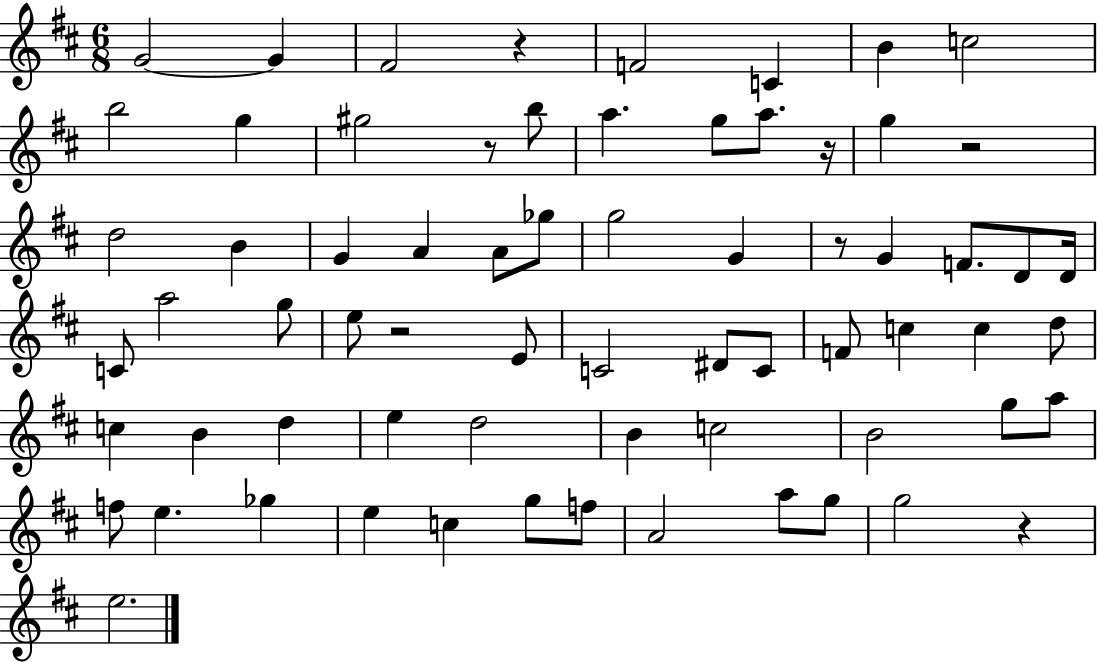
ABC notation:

X:1
T:
M:6/8
L:1/8
K:D
G4- G2 | F4 z2 | =F4 =C2 | B2 =c4 |
b4 g2 | ^g4 z b | a3 g a3/2 z/2 | g2 z4 |
d4 B2 | G2 A2 A _g | g4 G2 | z G2 =F3/2 D D/2 |
=C a4 g | e z4 E | =C4 ^D =C | =F =c2 =c2 d |
=c2 B2 d2 | e2 d4 | B2 =c4 | B4 g a |
=f e3 _g2 | e2 =c2 g =f | A4 a g | g4 z2 |
e6 |]